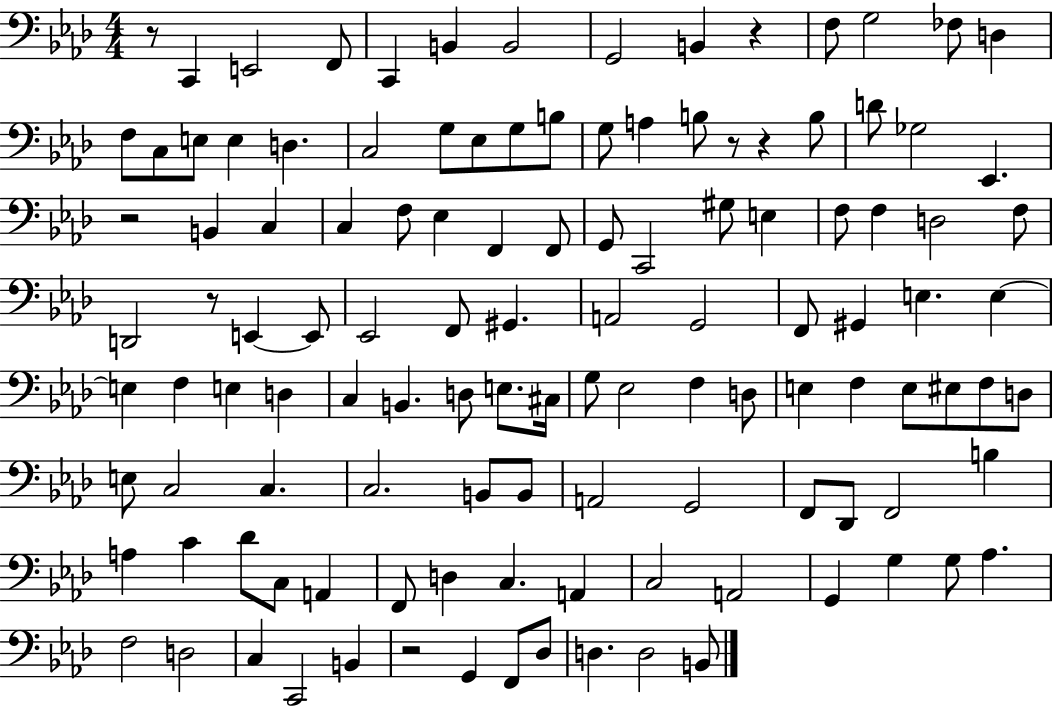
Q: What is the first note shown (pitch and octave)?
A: C2